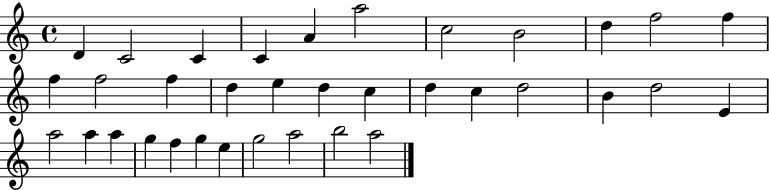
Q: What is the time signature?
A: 4/4